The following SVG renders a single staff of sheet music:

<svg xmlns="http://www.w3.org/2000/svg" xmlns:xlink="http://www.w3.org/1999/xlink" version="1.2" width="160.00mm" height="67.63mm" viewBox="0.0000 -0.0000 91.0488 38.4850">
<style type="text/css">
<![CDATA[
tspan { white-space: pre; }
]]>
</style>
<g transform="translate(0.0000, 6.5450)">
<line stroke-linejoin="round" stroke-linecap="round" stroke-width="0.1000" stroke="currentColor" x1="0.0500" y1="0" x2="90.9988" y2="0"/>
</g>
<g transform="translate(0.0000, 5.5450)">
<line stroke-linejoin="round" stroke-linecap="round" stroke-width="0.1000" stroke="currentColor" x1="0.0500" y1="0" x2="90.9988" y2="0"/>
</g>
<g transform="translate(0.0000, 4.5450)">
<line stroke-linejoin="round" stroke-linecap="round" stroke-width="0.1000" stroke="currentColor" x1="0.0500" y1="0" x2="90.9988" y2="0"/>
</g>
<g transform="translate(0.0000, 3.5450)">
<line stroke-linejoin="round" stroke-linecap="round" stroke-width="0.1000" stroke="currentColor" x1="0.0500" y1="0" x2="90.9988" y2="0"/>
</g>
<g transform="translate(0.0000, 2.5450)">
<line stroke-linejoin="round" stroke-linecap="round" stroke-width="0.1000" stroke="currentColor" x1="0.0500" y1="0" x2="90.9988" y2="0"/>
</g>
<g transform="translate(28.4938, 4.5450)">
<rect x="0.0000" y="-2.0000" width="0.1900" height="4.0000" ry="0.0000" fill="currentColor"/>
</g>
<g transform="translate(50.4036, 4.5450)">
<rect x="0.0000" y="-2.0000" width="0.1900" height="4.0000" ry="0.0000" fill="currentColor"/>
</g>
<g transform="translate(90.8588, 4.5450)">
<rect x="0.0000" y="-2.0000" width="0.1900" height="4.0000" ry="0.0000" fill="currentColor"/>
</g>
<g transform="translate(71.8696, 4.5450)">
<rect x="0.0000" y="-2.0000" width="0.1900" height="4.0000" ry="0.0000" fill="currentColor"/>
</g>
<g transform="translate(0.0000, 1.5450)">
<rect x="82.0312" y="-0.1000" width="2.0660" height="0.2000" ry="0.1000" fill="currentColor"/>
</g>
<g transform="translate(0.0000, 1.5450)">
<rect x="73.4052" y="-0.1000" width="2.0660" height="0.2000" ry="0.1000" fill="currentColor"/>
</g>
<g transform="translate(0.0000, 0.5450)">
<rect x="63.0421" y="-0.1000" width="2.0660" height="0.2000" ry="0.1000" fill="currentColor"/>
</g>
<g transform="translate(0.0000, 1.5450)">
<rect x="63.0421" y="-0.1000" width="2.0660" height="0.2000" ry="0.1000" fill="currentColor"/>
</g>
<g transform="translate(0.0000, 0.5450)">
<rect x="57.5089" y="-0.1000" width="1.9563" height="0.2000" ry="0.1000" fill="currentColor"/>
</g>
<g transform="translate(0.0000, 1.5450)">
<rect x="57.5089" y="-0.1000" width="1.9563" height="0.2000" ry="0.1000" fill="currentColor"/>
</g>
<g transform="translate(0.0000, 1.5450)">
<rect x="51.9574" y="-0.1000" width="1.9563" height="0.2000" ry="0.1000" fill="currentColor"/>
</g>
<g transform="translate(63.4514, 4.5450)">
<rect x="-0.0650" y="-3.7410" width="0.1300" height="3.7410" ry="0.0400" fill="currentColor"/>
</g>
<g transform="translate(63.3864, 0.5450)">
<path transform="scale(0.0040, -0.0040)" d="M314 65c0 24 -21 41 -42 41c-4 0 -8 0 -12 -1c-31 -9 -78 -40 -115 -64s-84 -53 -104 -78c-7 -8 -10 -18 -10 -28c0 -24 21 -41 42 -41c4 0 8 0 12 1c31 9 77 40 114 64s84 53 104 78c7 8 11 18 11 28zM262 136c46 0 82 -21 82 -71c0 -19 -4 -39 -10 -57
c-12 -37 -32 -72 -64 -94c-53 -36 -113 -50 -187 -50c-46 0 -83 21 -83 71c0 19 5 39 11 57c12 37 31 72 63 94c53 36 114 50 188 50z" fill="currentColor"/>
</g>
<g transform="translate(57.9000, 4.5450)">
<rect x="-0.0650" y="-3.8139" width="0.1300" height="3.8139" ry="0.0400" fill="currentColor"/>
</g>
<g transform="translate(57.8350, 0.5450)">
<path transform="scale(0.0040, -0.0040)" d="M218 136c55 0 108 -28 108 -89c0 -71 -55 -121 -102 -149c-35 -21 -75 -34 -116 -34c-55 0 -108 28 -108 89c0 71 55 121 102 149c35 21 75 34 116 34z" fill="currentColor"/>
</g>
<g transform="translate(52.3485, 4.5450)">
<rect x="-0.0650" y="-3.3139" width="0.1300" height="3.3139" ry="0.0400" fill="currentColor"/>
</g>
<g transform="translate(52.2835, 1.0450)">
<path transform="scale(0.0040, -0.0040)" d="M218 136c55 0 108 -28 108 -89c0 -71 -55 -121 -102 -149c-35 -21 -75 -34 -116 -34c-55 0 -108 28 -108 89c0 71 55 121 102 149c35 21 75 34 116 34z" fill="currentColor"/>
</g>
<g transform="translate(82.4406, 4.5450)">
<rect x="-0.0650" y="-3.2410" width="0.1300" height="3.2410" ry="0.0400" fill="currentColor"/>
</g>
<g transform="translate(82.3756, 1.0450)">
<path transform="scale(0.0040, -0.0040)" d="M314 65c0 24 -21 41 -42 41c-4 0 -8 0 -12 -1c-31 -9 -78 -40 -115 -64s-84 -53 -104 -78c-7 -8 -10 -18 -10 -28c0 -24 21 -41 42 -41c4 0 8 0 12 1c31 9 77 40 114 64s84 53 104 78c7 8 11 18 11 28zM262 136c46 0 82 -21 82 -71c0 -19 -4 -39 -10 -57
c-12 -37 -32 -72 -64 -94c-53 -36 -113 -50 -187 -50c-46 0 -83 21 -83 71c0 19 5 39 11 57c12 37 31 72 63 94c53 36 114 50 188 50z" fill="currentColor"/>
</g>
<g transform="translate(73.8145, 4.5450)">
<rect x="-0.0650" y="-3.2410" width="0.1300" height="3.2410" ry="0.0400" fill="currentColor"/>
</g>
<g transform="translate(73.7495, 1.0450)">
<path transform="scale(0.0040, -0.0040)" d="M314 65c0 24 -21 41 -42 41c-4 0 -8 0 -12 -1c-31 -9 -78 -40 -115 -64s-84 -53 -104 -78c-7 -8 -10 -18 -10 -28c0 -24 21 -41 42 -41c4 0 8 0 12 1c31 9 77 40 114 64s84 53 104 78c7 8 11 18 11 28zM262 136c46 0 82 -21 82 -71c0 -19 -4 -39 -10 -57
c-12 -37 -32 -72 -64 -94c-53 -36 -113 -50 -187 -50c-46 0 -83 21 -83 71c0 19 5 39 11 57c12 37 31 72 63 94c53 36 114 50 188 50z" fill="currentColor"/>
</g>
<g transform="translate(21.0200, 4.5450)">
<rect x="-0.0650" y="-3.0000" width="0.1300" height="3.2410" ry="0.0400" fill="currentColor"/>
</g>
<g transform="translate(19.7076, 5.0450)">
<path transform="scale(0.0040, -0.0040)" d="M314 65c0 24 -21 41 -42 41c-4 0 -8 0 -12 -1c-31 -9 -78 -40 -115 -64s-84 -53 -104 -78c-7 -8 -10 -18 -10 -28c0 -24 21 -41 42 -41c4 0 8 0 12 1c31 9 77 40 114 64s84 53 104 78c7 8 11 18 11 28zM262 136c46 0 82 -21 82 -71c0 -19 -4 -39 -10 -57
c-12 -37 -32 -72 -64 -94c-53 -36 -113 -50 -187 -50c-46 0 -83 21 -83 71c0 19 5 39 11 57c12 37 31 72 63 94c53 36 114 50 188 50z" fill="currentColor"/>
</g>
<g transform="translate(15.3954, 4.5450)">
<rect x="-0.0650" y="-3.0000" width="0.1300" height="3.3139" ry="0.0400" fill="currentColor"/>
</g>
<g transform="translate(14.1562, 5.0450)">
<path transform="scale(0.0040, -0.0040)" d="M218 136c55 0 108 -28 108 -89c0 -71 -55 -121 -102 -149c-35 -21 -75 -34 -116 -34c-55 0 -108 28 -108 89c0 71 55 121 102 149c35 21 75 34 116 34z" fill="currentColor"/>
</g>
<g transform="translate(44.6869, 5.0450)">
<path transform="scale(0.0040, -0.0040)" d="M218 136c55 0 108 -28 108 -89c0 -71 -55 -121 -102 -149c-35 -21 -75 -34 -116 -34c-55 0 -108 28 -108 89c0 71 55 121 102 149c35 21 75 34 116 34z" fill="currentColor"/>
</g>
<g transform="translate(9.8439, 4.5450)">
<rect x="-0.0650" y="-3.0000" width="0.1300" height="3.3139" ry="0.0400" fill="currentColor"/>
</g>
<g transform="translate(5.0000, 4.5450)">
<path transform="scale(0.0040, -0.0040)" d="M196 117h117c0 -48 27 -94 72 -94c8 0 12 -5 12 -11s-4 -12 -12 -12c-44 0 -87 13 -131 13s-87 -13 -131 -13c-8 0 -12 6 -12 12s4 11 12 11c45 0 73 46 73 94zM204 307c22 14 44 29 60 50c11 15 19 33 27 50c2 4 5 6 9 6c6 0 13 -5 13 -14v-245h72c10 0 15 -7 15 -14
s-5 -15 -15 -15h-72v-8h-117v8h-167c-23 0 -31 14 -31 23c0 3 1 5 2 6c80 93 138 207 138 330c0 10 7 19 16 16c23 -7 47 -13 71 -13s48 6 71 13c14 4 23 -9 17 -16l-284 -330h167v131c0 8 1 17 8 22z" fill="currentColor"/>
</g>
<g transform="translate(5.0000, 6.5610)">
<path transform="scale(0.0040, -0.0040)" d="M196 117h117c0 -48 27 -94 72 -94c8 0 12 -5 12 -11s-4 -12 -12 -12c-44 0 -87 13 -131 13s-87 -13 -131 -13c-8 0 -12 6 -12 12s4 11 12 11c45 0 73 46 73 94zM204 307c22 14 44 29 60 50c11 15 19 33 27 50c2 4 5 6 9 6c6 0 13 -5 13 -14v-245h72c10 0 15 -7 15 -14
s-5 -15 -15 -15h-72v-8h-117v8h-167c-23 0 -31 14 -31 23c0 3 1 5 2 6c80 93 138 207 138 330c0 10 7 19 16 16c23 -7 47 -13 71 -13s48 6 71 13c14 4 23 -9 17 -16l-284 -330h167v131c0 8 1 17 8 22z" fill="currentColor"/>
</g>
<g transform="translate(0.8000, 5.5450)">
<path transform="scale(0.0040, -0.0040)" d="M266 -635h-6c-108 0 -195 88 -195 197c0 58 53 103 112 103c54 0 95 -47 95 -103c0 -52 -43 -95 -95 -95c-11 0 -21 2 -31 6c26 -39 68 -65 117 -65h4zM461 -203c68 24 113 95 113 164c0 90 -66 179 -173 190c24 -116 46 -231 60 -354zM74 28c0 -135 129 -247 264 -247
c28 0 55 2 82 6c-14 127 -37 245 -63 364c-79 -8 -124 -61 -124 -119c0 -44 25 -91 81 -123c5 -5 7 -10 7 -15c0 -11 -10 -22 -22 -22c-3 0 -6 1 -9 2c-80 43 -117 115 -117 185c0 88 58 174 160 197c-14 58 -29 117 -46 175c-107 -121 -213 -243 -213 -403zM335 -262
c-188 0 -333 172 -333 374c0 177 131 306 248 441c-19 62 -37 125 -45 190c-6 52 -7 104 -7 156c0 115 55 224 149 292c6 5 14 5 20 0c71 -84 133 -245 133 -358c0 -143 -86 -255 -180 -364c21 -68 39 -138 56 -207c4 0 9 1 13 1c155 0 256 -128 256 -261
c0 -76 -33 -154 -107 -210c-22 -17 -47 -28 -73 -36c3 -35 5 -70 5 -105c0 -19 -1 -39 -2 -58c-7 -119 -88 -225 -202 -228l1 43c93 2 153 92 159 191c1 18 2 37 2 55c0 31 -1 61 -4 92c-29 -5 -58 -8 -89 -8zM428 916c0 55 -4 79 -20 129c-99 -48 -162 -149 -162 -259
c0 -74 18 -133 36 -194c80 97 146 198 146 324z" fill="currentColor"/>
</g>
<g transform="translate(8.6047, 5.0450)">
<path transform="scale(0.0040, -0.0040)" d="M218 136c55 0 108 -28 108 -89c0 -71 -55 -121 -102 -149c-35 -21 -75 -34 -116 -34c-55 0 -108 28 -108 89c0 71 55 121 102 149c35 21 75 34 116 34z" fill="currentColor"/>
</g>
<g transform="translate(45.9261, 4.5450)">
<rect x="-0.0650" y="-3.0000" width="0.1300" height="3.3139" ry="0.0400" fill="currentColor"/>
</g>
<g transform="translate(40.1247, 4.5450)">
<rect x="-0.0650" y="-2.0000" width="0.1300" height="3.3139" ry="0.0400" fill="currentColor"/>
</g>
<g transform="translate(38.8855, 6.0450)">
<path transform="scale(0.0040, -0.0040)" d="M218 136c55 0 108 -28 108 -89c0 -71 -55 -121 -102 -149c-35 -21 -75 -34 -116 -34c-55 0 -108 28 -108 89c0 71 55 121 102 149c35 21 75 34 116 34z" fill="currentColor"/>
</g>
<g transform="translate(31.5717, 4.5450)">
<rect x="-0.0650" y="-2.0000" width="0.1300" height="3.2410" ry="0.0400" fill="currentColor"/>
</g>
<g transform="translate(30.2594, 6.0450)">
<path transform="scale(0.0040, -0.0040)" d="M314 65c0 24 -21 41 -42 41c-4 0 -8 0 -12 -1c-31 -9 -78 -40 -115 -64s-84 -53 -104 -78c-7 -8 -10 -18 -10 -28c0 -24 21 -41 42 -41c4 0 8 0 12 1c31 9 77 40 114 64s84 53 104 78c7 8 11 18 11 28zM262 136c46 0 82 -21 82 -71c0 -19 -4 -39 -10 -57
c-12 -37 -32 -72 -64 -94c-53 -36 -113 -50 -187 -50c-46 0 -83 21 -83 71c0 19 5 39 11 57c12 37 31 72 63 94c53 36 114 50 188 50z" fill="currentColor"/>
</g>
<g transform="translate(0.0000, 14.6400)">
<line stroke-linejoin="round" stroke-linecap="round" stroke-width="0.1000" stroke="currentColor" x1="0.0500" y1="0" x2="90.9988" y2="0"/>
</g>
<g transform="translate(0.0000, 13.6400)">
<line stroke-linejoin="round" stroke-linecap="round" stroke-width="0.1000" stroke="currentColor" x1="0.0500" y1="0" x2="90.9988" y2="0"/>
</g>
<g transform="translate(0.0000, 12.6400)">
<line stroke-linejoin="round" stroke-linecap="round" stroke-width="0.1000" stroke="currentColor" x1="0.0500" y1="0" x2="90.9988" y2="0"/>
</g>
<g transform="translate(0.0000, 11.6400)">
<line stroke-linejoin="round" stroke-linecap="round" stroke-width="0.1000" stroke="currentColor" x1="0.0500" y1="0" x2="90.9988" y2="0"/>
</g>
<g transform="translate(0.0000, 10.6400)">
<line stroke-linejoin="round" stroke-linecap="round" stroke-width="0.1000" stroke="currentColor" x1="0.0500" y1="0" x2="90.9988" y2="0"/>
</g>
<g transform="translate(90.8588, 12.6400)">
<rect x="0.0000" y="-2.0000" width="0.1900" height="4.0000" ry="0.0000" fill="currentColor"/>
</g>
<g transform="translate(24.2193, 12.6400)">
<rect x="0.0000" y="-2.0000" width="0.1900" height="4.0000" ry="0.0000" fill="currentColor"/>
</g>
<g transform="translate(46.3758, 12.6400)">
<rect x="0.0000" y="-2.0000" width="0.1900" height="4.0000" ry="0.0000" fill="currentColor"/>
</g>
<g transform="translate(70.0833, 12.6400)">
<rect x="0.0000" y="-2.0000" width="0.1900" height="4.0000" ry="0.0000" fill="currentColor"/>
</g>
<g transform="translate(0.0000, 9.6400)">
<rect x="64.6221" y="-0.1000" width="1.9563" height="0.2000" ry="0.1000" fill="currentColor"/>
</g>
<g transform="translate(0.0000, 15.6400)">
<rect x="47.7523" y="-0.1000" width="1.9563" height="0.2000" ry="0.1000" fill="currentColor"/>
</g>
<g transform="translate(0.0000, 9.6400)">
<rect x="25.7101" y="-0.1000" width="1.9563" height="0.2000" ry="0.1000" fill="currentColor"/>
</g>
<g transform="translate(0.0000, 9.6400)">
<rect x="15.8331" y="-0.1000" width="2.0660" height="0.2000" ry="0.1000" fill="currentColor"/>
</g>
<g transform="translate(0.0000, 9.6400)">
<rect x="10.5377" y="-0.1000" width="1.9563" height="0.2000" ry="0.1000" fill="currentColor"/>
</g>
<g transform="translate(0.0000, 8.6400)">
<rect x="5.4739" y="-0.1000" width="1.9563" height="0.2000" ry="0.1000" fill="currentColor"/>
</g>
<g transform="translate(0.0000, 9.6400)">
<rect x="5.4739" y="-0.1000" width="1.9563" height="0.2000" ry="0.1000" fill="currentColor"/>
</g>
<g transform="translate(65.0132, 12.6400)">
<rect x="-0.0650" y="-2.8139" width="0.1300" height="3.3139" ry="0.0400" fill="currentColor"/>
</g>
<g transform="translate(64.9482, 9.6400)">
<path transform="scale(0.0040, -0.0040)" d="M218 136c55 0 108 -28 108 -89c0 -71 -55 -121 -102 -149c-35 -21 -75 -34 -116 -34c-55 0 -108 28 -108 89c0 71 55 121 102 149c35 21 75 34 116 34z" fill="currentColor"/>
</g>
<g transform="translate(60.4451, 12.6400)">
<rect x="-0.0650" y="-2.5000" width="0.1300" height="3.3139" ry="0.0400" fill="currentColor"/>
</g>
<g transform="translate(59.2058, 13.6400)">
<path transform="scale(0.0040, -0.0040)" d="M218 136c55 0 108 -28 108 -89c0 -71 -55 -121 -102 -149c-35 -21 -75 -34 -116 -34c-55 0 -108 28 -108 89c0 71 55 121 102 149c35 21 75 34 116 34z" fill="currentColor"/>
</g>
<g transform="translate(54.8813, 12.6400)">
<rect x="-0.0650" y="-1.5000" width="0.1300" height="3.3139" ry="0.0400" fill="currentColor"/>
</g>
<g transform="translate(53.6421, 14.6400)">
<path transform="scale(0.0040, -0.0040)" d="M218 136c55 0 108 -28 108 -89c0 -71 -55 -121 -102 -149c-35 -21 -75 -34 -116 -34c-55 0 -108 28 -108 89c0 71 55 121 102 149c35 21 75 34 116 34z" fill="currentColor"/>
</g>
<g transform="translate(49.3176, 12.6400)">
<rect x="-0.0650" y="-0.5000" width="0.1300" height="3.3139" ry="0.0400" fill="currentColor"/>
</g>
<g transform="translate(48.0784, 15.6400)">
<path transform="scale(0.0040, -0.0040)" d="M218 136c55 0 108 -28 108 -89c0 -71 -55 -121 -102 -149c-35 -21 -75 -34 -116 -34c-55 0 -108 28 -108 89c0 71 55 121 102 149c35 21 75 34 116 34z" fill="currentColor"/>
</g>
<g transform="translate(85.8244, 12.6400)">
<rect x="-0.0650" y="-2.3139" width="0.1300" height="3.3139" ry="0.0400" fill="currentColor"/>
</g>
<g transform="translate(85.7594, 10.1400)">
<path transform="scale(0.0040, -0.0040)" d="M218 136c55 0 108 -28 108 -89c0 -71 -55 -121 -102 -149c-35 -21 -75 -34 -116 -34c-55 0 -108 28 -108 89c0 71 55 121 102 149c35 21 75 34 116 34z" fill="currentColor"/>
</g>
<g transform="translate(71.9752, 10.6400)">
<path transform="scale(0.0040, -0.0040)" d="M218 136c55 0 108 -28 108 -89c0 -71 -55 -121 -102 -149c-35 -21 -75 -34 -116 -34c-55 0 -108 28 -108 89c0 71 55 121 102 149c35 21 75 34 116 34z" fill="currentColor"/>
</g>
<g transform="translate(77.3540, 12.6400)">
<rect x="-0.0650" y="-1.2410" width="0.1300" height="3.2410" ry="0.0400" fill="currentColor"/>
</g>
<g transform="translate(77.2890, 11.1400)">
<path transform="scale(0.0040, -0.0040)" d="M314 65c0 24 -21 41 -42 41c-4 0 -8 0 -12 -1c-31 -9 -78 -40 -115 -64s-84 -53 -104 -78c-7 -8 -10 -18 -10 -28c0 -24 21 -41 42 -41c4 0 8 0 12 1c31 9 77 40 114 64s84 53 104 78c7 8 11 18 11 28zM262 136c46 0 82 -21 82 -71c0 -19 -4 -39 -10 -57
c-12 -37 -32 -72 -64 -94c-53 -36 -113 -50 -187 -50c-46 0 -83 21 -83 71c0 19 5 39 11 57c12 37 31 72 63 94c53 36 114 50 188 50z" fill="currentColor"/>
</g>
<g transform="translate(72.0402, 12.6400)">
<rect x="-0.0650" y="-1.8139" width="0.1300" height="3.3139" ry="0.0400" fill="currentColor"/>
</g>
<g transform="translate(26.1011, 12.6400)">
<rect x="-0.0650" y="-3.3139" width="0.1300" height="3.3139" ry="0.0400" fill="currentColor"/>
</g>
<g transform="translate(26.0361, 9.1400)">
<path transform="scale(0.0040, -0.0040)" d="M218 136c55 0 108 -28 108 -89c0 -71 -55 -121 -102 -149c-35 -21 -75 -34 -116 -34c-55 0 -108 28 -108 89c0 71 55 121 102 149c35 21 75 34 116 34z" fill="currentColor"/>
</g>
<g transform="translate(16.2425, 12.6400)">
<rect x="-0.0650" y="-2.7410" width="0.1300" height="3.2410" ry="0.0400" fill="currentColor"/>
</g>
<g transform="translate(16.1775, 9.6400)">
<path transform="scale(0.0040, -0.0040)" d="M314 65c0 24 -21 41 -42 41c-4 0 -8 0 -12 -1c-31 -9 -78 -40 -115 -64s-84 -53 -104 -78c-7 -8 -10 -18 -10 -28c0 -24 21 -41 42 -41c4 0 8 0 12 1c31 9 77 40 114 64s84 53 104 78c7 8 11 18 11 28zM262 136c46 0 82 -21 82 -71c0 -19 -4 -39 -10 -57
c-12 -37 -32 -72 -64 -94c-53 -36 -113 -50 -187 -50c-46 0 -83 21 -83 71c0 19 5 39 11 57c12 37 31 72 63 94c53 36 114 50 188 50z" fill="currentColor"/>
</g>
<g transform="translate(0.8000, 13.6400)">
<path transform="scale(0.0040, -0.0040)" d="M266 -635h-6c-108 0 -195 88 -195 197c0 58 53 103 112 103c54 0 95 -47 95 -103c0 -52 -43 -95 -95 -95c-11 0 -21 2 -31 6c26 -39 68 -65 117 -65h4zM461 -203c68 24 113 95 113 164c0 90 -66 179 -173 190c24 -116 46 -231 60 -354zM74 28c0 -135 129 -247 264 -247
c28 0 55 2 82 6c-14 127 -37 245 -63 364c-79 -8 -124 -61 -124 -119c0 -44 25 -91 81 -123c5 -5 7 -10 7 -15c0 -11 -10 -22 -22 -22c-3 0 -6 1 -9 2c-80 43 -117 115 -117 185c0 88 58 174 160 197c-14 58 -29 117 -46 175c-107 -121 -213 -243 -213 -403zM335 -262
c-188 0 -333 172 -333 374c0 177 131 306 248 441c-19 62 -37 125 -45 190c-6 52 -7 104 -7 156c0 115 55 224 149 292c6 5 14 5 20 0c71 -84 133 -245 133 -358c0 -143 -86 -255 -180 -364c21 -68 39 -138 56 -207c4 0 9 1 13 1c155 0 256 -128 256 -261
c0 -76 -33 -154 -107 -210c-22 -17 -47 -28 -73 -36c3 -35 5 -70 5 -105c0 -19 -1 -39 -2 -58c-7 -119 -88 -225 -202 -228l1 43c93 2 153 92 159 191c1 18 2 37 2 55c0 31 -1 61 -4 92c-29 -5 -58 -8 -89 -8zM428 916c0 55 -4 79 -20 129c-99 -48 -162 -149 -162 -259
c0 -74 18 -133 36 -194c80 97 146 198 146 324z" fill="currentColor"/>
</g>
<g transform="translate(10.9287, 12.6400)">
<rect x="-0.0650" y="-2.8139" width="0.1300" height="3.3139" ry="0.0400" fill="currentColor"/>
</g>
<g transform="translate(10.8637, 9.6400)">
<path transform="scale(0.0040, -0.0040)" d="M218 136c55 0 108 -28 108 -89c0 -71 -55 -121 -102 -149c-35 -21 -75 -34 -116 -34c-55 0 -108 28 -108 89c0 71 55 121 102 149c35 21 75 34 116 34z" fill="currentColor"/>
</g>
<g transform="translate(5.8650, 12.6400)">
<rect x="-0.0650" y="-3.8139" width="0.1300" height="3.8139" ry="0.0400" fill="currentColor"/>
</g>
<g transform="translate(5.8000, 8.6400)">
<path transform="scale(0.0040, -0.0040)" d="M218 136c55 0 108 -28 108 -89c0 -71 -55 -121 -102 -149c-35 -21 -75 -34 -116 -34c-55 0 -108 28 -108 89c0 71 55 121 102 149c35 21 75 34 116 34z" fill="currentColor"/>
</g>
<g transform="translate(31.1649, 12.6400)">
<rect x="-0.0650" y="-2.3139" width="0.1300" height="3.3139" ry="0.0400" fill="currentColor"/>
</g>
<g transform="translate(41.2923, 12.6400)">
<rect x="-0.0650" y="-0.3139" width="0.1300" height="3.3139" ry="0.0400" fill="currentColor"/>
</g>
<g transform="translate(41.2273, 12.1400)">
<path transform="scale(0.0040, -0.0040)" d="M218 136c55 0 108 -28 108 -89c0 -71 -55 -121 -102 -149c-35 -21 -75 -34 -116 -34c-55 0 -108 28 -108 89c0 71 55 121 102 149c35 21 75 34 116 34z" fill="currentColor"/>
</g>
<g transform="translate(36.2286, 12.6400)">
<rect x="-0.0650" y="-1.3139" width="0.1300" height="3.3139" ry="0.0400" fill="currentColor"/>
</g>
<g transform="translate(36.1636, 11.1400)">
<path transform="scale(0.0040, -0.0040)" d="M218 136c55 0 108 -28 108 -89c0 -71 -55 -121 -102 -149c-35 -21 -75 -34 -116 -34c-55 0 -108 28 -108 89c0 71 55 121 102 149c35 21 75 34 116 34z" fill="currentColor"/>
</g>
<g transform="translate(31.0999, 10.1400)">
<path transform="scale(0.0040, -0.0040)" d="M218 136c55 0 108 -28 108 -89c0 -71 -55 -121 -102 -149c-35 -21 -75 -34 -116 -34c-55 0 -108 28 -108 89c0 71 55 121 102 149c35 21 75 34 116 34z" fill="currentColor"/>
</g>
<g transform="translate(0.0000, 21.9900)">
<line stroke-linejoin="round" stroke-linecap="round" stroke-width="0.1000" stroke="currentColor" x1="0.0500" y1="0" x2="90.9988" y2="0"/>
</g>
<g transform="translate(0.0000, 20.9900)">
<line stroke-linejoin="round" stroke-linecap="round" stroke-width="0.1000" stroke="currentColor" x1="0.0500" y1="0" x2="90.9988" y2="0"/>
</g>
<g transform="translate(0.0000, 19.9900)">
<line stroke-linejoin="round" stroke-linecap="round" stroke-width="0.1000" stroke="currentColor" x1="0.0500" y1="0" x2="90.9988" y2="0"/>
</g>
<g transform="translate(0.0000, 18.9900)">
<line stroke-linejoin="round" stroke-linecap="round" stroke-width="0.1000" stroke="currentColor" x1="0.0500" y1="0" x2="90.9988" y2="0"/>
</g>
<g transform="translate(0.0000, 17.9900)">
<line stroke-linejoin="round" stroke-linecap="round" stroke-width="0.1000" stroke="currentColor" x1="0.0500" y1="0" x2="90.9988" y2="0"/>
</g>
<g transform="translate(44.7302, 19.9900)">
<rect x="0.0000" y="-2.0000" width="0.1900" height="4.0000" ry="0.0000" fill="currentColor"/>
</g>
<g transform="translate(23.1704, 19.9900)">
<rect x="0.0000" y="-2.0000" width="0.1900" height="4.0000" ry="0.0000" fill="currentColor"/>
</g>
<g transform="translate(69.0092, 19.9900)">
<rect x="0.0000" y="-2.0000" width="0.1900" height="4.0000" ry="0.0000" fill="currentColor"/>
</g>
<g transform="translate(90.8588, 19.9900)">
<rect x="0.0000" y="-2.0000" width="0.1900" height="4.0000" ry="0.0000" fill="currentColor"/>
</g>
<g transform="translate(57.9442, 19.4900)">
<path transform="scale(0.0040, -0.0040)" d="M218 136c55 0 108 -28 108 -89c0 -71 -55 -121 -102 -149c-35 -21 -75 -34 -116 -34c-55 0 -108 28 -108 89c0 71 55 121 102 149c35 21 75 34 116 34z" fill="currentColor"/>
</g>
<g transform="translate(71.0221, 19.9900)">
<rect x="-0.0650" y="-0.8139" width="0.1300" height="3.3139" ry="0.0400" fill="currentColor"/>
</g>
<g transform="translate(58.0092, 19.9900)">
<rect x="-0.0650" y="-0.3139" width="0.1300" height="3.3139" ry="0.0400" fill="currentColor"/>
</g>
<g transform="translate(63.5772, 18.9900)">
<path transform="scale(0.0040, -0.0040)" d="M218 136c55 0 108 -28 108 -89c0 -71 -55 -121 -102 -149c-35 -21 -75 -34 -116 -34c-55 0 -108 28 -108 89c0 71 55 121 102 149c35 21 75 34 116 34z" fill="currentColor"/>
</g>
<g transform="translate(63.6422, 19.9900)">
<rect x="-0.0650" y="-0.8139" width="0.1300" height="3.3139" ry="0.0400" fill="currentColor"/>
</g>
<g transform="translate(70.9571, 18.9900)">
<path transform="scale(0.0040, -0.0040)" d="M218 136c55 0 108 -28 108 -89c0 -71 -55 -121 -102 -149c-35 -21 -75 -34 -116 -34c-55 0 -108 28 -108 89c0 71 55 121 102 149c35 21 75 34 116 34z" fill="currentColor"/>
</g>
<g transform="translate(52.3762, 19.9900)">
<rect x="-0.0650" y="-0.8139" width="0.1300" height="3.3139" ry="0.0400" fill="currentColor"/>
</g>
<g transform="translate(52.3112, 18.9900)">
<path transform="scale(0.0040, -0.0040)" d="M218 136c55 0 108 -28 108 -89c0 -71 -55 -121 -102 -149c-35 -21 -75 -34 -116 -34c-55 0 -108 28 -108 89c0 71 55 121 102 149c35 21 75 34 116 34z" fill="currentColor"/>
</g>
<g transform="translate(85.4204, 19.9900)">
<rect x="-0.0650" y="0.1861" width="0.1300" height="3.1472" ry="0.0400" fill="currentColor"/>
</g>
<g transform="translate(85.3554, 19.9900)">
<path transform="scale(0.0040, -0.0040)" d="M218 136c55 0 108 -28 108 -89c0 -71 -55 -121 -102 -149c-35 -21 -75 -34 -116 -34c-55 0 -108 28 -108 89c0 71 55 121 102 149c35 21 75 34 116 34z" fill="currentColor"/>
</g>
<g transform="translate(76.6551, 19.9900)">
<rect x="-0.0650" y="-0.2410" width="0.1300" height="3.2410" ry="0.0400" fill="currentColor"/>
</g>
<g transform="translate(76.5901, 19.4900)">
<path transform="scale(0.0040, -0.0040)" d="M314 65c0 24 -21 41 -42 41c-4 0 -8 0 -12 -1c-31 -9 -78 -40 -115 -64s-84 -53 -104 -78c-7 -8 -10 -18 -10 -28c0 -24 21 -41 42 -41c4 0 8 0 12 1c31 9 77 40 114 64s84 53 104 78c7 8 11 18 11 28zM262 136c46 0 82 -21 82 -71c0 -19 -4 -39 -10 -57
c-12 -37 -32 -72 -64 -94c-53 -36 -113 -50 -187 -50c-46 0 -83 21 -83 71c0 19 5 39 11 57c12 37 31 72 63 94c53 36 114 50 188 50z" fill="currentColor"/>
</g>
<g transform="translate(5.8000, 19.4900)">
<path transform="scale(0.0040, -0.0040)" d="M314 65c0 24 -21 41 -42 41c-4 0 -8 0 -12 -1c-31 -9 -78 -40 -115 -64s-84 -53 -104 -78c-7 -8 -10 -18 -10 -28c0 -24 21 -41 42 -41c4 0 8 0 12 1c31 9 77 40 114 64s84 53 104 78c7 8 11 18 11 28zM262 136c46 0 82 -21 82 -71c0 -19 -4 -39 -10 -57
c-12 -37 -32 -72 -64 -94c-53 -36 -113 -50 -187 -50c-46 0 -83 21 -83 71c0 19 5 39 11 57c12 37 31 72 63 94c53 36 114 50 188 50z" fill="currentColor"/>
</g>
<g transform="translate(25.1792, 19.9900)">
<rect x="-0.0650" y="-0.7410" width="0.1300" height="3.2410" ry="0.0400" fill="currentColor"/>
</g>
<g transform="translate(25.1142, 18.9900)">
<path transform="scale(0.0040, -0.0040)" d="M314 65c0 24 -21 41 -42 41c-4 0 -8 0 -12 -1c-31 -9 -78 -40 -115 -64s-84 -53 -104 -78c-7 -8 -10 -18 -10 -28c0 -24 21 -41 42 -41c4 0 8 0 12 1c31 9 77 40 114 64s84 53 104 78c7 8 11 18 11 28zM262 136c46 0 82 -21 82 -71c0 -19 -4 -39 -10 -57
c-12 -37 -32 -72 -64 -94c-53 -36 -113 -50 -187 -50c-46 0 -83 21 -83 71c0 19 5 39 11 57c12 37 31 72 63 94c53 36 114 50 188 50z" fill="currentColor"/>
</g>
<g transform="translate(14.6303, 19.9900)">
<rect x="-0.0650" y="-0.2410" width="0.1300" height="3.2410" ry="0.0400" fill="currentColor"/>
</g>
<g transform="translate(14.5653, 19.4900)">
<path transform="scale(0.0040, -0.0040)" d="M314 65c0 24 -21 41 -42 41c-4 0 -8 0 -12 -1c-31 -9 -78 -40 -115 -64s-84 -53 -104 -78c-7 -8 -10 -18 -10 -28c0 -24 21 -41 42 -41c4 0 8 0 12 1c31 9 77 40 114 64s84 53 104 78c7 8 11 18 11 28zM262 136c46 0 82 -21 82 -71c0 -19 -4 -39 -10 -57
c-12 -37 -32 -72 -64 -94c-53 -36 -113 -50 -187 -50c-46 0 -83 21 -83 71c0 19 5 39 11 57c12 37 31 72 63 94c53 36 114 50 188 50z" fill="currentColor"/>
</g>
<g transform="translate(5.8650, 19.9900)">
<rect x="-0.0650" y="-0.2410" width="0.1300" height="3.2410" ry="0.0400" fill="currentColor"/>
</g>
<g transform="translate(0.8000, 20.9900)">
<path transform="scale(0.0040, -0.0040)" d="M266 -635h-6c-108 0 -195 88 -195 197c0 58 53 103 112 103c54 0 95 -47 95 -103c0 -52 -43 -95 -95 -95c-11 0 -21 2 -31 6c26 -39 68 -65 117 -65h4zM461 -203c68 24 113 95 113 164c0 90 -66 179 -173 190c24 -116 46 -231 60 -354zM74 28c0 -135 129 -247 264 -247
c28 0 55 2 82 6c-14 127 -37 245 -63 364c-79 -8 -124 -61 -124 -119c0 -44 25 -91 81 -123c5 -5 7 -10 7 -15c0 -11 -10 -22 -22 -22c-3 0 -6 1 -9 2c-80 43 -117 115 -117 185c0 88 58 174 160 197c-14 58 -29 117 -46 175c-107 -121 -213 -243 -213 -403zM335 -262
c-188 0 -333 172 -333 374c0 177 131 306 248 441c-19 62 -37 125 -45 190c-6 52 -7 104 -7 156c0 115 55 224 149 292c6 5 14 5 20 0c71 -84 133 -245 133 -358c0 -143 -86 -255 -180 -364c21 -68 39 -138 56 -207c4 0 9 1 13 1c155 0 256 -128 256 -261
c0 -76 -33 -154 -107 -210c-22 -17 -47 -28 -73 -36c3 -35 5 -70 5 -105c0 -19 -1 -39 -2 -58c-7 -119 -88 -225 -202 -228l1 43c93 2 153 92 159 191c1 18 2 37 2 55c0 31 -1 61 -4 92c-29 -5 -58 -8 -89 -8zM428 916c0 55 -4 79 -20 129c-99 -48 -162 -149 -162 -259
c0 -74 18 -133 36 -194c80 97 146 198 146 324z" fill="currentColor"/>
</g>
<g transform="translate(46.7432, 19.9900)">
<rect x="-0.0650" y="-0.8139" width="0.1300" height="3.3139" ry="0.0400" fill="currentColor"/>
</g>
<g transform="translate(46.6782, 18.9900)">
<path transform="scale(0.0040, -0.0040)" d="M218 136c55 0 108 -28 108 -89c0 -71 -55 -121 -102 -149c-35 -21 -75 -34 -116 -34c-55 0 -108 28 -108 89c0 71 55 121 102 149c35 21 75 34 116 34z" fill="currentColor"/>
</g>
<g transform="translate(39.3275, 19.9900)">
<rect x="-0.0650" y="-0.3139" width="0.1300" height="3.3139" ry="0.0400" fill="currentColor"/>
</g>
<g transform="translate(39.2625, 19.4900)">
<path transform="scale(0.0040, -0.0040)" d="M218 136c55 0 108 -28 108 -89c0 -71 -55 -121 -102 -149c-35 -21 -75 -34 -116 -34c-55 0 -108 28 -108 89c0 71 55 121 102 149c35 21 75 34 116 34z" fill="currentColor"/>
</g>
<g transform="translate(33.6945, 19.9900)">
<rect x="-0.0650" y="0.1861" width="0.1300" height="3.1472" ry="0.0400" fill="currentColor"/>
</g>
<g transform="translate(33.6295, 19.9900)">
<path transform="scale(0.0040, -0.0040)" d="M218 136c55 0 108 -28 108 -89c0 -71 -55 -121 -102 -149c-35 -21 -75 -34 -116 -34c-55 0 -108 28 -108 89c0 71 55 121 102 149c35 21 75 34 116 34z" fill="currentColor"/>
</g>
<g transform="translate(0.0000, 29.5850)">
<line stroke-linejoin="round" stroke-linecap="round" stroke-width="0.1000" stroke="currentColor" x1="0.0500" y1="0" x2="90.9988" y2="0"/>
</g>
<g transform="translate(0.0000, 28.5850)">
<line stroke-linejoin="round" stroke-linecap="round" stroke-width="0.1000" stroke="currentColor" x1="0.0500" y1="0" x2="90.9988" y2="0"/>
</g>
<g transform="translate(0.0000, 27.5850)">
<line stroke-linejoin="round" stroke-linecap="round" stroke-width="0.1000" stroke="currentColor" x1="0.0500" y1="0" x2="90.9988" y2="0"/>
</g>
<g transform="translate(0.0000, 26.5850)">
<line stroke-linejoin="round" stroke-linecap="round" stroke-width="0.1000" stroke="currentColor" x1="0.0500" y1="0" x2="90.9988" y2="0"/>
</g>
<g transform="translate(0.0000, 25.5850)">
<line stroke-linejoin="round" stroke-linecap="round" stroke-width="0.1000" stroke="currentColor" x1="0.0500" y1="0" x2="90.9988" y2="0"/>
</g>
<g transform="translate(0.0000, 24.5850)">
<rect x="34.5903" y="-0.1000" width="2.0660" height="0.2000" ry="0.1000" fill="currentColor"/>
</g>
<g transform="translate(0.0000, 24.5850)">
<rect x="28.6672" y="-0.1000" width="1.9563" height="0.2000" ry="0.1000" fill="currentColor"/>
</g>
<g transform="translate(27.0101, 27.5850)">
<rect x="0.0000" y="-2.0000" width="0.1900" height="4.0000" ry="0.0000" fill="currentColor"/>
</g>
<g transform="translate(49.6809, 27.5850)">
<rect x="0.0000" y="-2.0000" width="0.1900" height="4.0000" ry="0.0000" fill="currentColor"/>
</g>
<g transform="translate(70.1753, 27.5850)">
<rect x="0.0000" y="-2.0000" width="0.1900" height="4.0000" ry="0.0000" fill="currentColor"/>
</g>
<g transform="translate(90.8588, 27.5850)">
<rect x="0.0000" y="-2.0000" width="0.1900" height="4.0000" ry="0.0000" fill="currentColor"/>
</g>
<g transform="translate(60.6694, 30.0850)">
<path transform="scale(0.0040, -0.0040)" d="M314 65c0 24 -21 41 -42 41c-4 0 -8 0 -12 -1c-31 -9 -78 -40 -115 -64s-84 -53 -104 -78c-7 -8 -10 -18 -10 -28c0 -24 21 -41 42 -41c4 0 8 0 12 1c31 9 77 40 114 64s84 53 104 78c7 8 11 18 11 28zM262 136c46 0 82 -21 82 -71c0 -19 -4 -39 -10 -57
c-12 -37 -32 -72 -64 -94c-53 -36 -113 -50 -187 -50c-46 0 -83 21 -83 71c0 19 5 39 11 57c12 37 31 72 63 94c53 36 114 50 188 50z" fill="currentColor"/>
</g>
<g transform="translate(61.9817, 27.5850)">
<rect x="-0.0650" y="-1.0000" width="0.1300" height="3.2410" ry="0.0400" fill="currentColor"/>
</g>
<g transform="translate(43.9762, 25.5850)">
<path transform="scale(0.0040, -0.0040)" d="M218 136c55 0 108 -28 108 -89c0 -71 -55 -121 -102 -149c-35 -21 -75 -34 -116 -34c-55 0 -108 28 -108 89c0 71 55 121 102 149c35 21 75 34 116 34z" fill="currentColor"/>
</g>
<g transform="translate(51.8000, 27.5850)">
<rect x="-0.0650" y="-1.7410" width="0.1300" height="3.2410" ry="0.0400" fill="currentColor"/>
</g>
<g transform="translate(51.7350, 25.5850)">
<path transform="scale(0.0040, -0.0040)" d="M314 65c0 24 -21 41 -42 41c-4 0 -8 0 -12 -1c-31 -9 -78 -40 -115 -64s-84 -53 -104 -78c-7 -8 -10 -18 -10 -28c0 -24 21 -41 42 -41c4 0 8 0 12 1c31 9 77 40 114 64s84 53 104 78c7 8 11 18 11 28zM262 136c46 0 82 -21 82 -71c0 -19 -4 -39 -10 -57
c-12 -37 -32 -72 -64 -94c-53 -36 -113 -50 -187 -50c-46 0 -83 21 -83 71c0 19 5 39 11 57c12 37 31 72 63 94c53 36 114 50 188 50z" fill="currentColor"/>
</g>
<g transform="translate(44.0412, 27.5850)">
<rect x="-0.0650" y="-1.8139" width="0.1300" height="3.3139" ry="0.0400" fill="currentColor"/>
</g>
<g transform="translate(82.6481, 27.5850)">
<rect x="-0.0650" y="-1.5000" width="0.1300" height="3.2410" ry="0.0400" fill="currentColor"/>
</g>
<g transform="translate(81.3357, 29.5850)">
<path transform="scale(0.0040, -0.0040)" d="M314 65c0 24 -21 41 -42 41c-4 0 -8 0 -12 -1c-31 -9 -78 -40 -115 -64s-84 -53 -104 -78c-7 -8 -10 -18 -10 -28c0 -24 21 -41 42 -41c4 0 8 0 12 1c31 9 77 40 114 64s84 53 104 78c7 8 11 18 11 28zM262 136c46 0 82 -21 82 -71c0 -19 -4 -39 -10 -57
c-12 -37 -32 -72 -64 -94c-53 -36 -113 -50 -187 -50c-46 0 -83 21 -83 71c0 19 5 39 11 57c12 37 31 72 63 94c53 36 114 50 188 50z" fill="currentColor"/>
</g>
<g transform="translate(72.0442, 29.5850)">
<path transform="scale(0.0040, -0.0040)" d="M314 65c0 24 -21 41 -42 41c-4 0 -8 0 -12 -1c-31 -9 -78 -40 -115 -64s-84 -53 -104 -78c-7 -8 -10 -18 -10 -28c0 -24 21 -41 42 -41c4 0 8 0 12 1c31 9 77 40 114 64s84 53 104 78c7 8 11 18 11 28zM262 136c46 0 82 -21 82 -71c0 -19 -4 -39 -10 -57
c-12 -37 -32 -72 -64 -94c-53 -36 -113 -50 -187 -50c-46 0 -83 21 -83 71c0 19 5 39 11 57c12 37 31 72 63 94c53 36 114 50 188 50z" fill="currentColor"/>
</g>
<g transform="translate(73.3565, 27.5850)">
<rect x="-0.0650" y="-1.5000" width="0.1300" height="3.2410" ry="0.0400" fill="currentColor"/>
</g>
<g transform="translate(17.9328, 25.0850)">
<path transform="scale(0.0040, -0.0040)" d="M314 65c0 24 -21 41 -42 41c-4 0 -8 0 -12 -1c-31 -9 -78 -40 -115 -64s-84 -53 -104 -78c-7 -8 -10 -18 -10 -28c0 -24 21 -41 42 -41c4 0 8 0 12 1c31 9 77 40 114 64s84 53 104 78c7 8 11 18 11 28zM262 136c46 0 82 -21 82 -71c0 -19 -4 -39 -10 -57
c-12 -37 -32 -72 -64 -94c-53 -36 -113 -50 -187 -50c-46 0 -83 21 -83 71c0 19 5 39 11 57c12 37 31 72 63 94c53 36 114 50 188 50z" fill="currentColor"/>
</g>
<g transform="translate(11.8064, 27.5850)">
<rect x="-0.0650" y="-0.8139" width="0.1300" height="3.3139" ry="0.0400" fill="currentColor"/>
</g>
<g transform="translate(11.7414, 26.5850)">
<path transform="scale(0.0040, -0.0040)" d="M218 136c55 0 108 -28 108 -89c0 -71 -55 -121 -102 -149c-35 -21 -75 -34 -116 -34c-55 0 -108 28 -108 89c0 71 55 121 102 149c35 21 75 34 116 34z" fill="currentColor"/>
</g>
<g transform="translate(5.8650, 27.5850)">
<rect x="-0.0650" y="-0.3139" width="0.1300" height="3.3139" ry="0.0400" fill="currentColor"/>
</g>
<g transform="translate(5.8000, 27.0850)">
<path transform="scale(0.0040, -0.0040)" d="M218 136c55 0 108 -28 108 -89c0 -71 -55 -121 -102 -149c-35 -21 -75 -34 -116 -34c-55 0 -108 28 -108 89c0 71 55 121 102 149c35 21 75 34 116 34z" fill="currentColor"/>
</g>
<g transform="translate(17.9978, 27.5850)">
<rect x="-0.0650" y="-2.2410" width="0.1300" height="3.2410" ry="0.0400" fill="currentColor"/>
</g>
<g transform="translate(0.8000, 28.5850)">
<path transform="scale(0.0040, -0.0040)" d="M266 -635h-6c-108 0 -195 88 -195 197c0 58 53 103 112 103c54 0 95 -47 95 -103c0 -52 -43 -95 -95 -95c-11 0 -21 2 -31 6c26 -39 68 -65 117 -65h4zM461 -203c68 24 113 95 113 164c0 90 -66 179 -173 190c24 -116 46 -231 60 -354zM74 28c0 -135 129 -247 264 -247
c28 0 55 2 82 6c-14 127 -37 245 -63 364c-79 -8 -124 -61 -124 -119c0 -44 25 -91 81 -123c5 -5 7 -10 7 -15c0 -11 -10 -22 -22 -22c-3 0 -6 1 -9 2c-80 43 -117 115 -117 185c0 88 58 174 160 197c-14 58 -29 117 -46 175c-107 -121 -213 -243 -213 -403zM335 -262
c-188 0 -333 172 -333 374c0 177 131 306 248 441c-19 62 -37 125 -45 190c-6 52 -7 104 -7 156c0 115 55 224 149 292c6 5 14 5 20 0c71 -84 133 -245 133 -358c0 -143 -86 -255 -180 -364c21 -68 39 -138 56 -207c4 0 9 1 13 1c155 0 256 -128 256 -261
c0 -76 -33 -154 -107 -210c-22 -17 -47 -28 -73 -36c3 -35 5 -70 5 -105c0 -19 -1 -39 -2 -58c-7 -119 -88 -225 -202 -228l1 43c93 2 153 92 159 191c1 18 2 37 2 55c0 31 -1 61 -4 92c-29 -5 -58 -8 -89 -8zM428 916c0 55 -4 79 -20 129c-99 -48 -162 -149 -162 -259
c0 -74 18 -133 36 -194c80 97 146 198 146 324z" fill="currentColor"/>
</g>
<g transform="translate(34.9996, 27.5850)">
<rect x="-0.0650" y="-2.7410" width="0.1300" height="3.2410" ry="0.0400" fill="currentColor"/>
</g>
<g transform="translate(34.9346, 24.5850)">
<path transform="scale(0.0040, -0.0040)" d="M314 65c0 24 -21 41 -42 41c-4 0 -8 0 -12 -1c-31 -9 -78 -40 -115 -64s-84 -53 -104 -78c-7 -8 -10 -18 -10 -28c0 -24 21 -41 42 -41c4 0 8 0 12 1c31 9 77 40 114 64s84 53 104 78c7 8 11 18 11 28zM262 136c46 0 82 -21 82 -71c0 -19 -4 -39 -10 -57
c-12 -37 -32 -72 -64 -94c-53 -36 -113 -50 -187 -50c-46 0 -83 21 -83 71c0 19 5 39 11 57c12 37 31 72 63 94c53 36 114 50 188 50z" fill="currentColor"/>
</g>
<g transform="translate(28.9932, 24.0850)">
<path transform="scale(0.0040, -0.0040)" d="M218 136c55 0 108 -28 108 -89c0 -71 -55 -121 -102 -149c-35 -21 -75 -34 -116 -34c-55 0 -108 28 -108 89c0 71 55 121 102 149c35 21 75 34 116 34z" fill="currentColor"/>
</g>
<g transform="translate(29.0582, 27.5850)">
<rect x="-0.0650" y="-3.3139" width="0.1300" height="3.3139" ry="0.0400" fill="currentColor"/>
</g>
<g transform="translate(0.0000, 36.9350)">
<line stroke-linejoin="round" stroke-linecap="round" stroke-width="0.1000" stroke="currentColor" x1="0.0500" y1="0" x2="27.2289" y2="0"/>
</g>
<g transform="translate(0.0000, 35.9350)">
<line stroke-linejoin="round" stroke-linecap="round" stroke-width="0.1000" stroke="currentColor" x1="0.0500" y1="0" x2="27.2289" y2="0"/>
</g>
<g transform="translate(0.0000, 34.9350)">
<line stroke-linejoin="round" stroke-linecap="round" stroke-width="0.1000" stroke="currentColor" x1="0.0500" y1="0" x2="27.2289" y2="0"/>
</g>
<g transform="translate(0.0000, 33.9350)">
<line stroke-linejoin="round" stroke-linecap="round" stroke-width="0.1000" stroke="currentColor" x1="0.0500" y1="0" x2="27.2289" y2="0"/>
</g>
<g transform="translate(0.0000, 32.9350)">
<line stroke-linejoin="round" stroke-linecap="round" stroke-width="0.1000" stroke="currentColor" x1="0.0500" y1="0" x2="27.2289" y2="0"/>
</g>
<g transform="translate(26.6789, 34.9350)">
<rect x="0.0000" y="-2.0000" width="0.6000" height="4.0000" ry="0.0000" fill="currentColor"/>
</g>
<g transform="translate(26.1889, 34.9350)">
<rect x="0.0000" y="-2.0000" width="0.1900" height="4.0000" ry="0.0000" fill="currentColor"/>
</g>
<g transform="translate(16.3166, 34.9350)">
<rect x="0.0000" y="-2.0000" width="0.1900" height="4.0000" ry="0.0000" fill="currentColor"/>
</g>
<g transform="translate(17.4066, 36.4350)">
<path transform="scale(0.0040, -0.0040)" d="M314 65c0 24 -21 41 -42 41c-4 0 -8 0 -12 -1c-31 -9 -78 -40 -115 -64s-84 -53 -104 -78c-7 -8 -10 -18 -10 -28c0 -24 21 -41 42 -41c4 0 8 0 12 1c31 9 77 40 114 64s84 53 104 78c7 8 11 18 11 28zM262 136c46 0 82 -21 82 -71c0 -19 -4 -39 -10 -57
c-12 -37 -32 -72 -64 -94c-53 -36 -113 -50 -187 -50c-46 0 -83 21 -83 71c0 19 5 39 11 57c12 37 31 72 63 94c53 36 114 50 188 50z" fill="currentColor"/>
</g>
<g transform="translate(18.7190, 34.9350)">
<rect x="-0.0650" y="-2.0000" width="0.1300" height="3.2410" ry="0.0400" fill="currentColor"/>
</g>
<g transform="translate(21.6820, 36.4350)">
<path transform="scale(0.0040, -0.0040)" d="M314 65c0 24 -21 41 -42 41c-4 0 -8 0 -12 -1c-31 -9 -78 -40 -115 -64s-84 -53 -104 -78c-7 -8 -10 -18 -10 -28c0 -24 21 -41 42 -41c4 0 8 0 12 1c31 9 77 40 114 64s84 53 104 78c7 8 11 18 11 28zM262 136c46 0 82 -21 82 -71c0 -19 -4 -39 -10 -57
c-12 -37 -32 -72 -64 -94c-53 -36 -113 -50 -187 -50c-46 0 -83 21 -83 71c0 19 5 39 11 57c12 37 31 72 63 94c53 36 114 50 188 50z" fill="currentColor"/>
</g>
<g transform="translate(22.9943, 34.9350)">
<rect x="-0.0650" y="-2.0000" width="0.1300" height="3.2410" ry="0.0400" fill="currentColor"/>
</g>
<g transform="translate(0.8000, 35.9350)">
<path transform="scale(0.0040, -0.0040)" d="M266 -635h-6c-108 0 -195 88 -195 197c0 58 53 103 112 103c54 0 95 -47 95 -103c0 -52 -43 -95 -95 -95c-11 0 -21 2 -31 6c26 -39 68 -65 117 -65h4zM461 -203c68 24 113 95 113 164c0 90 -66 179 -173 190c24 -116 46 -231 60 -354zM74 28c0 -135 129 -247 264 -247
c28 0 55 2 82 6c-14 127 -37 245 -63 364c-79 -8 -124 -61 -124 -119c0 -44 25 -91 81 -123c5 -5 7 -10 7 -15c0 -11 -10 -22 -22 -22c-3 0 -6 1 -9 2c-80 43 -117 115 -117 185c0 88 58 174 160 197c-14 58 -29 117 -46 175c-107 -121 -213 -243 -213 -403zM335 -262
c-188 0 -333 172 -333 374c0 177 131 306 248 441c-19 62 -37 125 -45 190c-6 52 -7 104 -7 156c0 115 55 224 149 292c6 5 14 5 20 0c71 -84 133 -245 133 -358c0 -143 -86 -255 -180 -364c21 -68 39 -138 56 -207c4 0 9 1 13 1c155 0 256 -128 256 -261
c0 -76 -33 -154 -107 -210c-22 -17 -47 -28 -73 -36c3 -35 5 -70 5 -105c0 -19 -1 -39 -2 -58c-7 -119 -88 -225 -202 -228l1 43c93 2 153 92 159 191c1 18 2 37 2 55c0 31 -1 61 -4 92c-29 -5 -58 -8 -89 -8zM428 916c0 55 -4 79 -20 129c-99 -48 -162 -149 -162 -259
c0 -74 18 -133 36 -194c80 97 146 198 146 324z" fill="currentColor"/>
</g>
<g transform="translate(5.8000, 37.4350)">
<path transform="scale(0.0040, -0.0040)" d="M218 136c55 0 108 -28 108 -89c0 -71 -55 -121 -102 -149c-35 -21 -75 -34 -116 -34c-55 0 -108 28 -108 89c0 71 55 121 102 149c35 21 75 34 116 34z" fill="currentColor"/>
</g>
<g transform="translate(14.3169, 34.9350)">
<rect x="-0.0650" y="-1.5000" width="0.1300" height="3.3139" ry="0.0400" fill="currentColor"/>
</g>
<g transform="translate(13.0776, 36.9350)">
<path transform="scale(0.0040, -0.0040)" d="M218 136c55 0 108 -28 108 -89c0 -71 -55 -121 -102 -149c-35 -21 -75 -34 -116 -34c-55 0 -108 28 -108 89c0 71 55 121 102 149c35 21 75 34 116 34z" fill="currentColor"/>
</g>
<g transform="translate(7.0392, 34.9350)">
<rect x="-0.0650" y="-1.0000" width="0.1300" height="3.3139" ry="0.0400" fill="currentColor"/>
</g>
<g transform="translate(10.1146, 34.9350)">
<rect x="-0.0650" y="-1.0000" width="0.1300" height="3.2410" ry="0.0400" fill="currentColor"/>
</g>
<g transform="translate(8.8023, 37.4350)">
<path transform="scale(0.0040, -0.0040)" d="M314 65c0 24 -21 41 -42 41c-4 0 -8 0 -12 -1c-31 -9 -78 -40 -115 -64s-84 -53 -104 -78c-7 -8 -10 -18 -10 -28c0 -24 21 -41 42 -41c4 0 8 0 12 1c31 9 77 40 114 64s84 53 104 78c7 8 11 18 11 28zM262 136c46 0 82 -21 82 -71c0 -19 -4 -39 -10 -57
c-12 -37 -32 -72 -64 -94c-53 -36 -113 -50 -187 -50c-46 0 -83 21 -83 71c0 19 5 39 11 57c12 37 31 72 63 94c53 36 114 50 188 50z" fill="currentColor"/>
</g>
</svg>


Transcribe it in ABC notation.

X:1
T:
M:4/4
L:1/8
K:C
A2 A2 A4 | F4 F2 A2 | b2 c'2 c'4 | b4 b4 |
c'2 a2 a4 | b2 g2 e2 c2 | C2 E2 G2 a2 | f2 e4 g2 |
c4 c4 | d4 B2 c2 | d2 d2 c2 d2 | d2 c4 B2 |
c2 d2 g4 | b2 a4 f2 | f4 D4 | E4 E4 |
D2 D4 E2 | F4 F4 |]